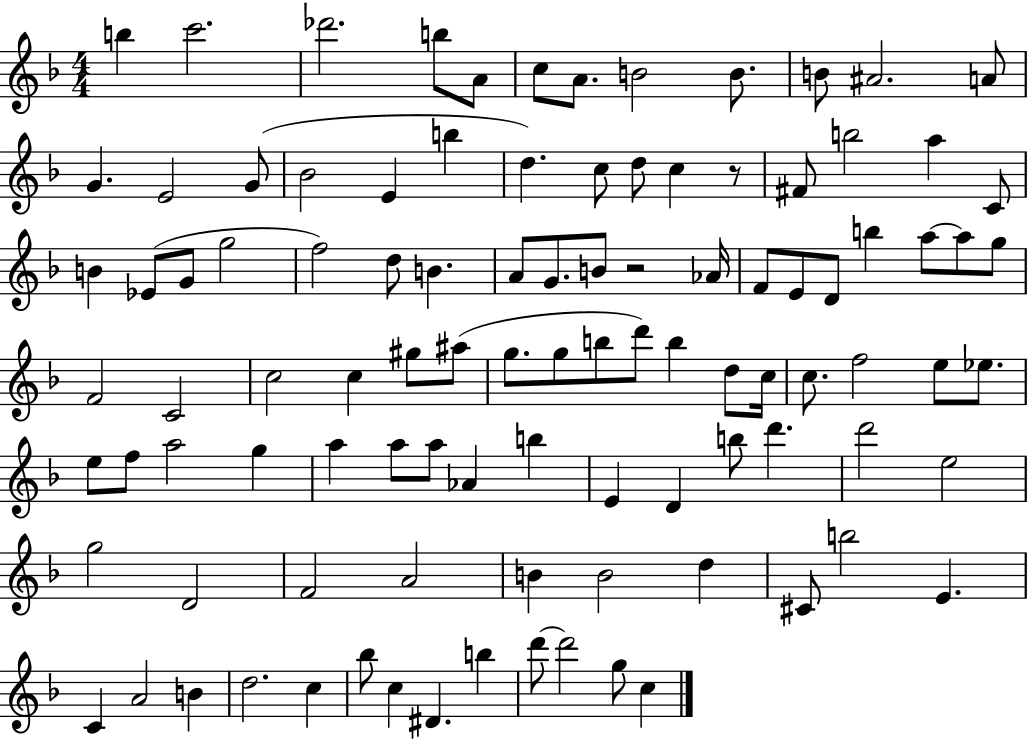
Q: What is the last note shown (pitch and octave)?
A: C5